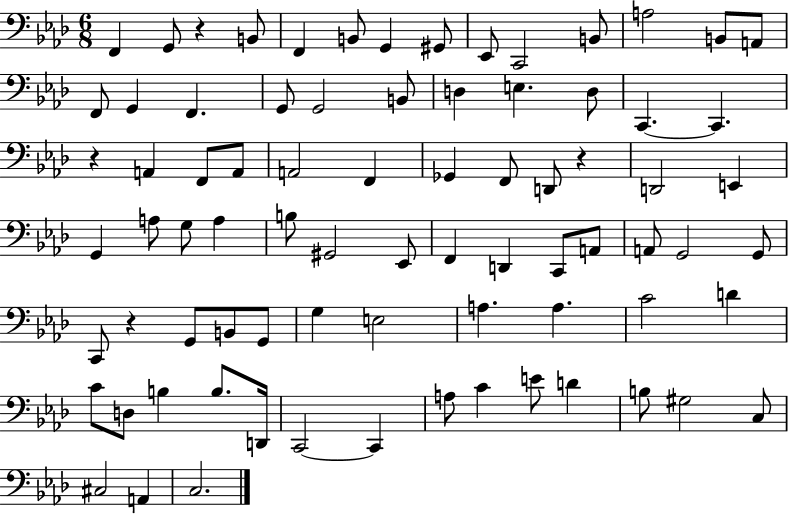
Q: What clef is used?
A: bass